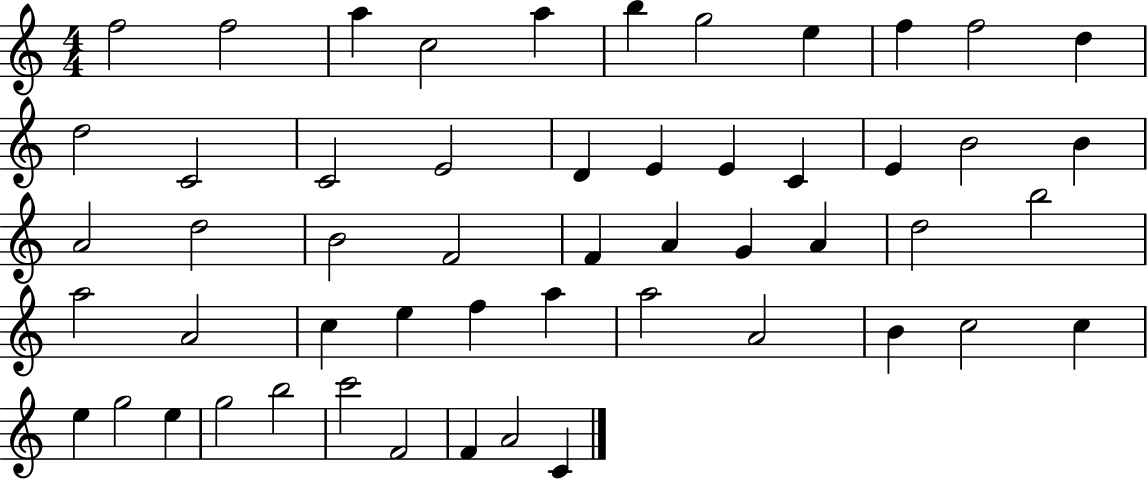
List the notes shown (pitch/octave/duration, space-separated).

F5/h F5/h A5/q C5/h A5/q B5/q G5/h E5/q F5/q F5/h D5/q D5/h C4/h C4/h E4/h D4/q E4/q E4/q C4/q E4/q B4/h B4/q A4/h D5/h B4/h F4/h F4/q A4/q G4/q A4/q D5/h B5/h A5/h A4/h C5/q E5/q F5/q A5/q A5/h A4/h B4/q C5/h C5/q E5/q G5/h E5/q G5/h B5/h C6/h F4/h F4/q A4/h C4/q